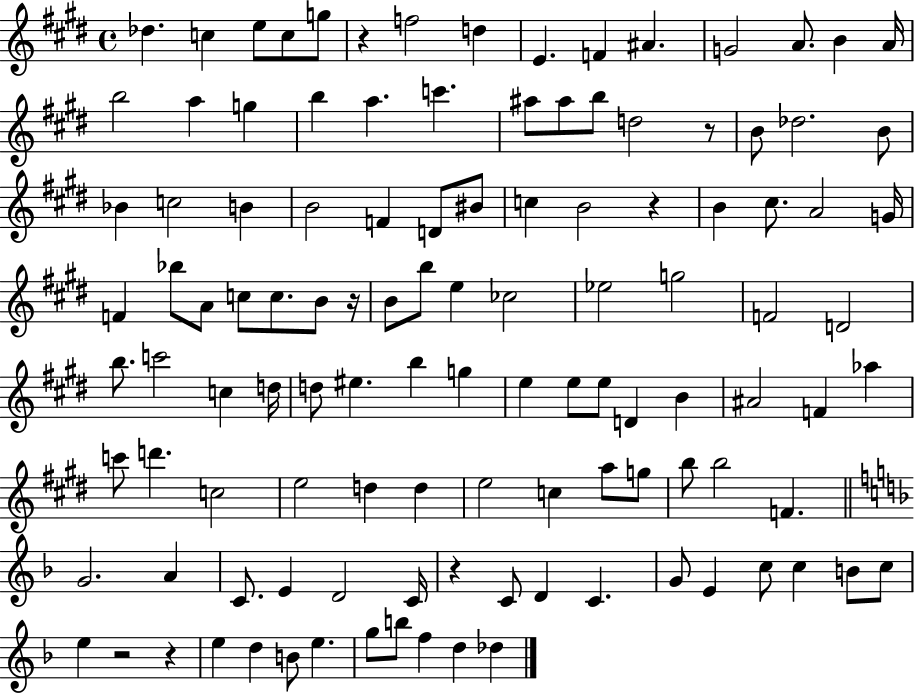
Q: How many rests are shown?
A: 7